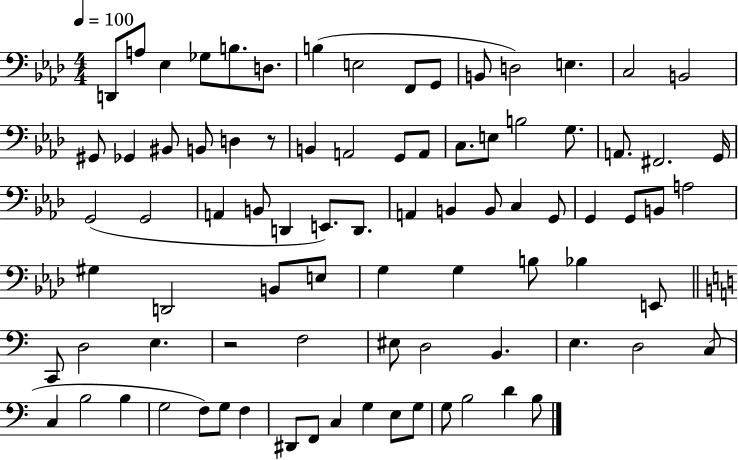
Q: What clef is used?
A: bass